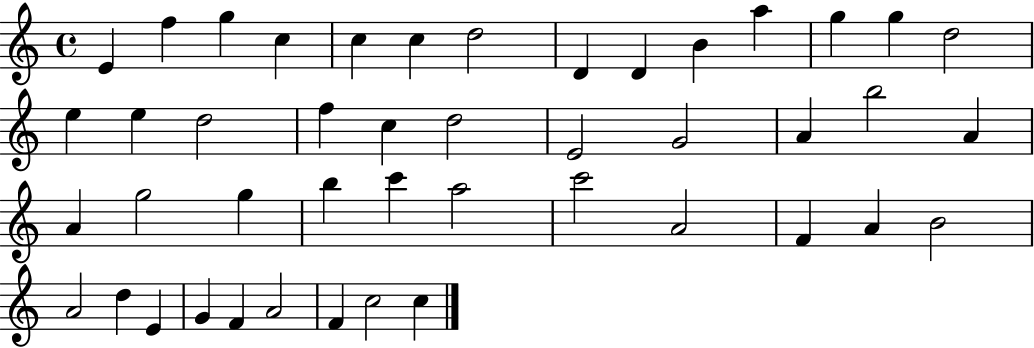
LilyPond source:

{
  \clef treble
  \time 4/4
  \defaultTimeSignature
  \key c \major
  e'4 f''4 g''4 c''4 | c''4 c''4 d''2 | d'4 d'4 b'4 a''4 | g''4 g''4 d''2 | \break e''4 e''4 d''2 | f''4 c''4 d''2 | e'2 g'2 | a'4 b''2 a'4 | \break a'4 g''2 g''4 | b''4 c'''4 a''2 | c'''2 a'2 | f'4 a'4 b'2 | \break a'2 d''4 e'4 | g'4 f'4 a'2 | f'4 c''2 c''4 | \bar "|."
}